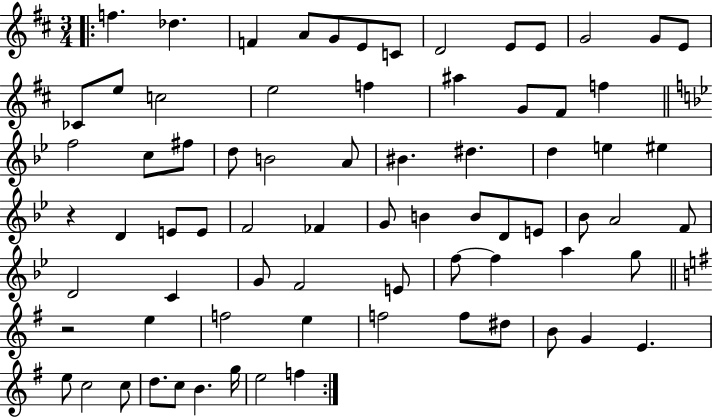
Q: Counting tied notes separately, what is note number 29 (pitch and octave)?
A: B#4